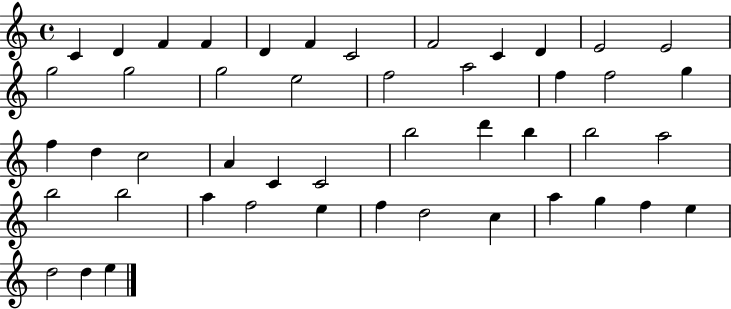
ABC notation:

X:1
T:
M:C
L:1/8
K:C
C2 D2 F2 F2 | D2 F2 C4 | F4 C2 D2 | E4 E4 |
g4 g4 | g4 e4 | f4 a4 | f2 f4 g2 |
f2 d2 c4 | A2 C2 C4 | b4 d'2 b2 | b4 a4 |
b4 b4 | a2 f4 e2 | f2 d4 c2 | a2 g2 f2 e2 |
d4 d2 e2 |]